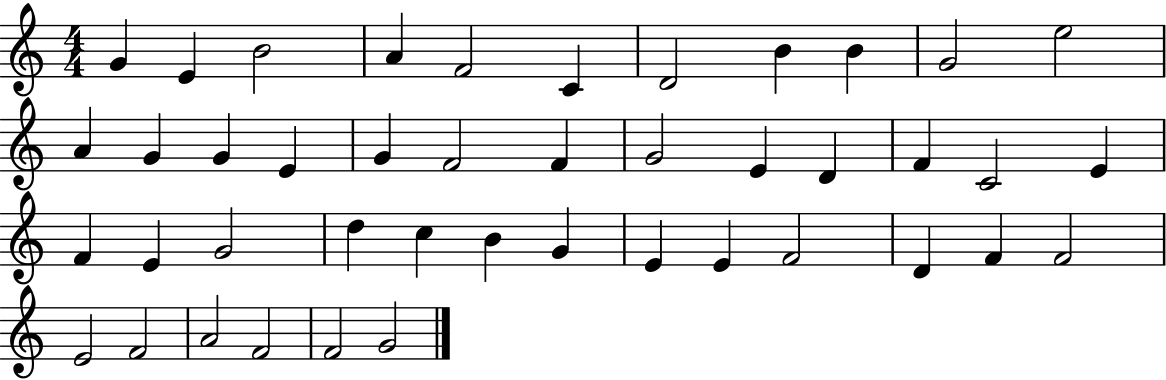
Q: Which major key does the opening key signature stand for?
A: C major